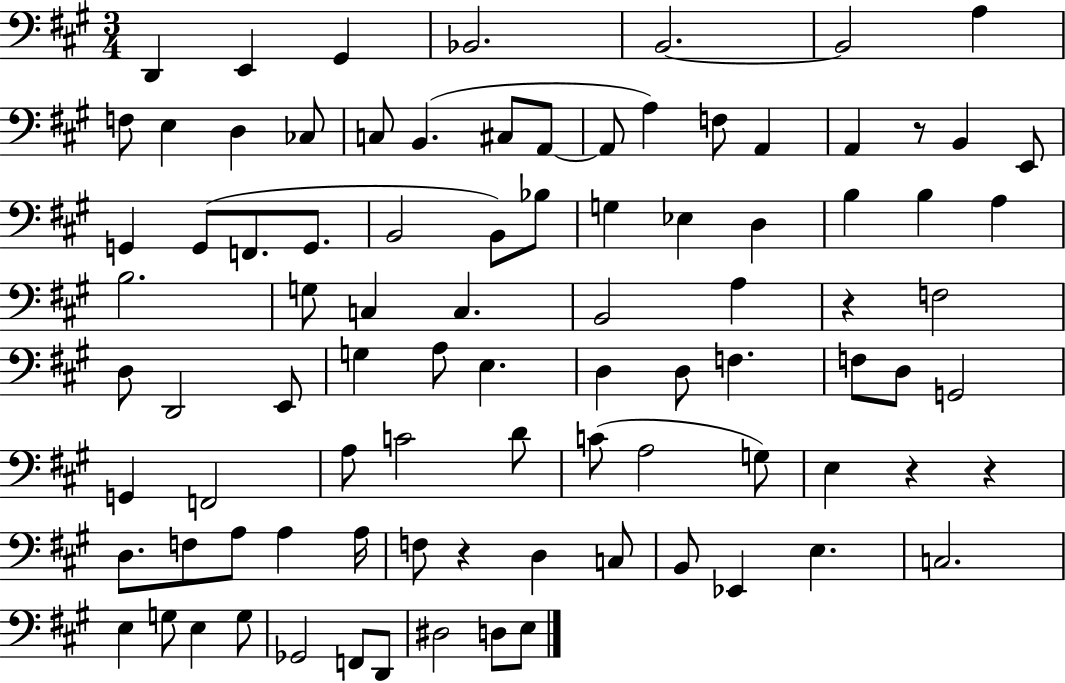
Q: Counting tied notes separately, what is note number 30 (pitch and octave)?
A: G3